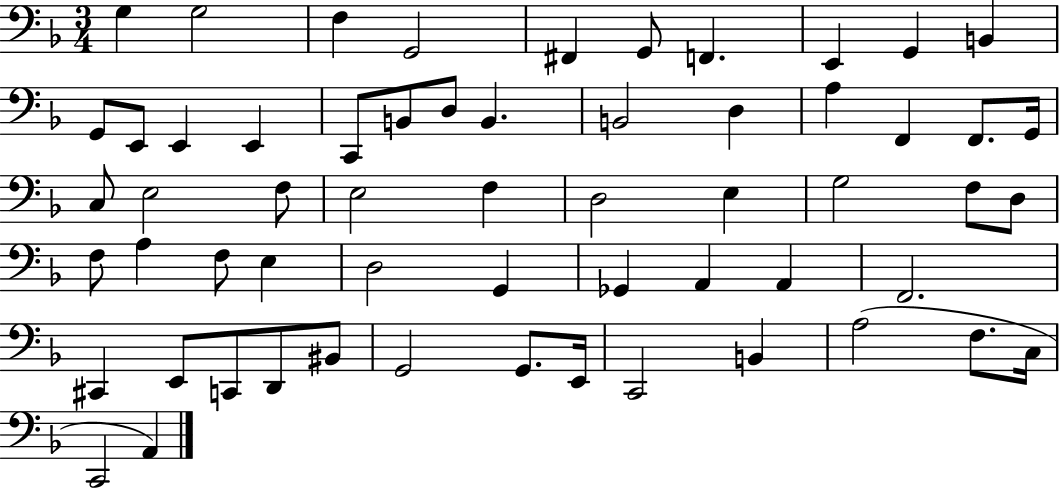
{
  \clef bass
  \numericTimeSignature
  \time 3/4
  \key f \major
  g4 g2 | f4 g,2 | fis,4 g,8 f,4. | e,4 g,4 b,4 | \break g,8 e,8 e,4 e,4 | c,8 b,8 d8 b,4. | b,2 d4 | a4 f,4 f,8. g,16 | \break c8 e2 f8 | e2 f4 | d2 e4 | g2 f8 d8 | \break f8 a4 f8 e4 | d2 g,4 | ges,4 a,4 a,4 | f,2. | \break cis,4 e,8 c,8 d,8 bis,8 | g,2 g,8. e,16 | c,2 b,4 | a2( f8. c16 | \break c,2 a,4) | \bar "|."
}